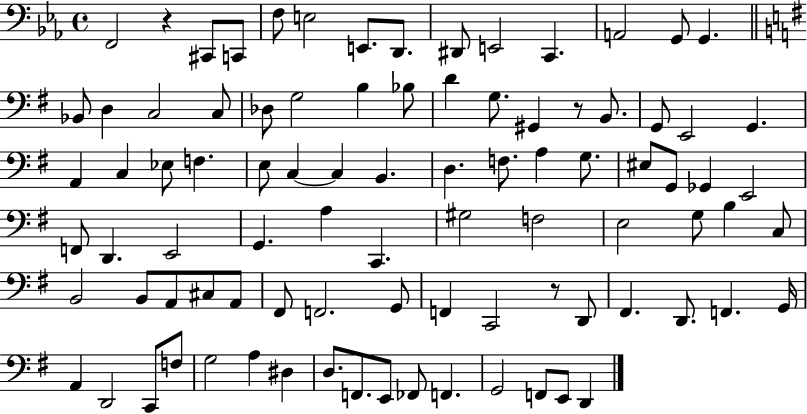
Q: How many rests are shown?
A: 3